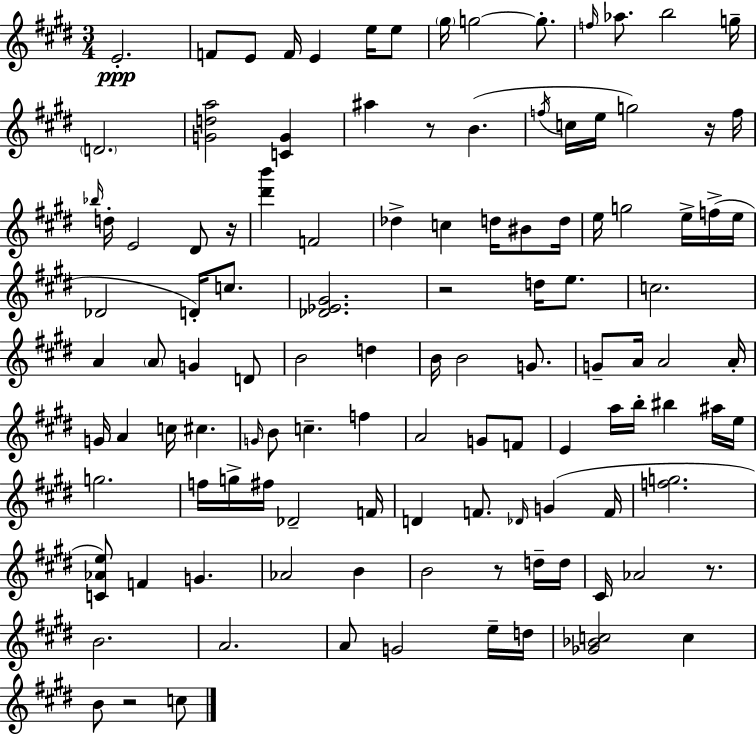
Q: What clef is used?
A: treble